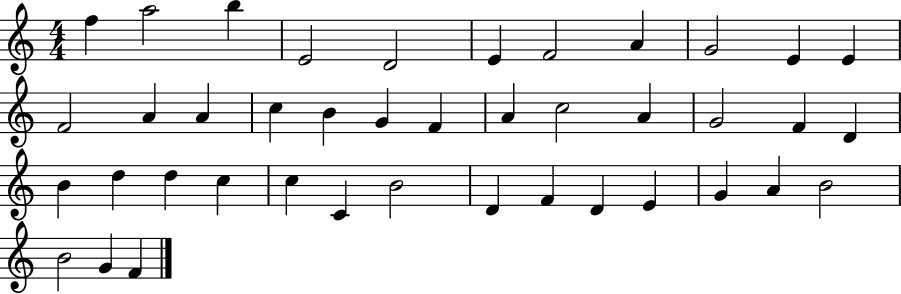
F5/q A5/h B5/q E4/h D4/h E4/q F4/h A4/q G4/h E4/q E4/q F4/h A4/q A4/q C5/q B4/q G4/q F4/q A4/q C5/h A4/q G4/h F4/q D4/q B4/q D5/q D5/q C5/q C5/q C4/q B4/h D4/q F4/q D4/q E4/q G4/q A4/q B4/h B4/h G4/q F4/q